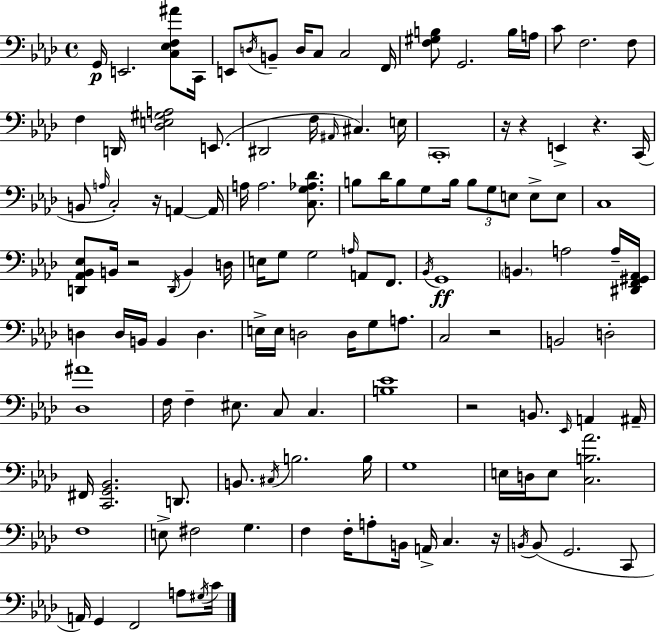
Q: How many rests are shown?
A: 8